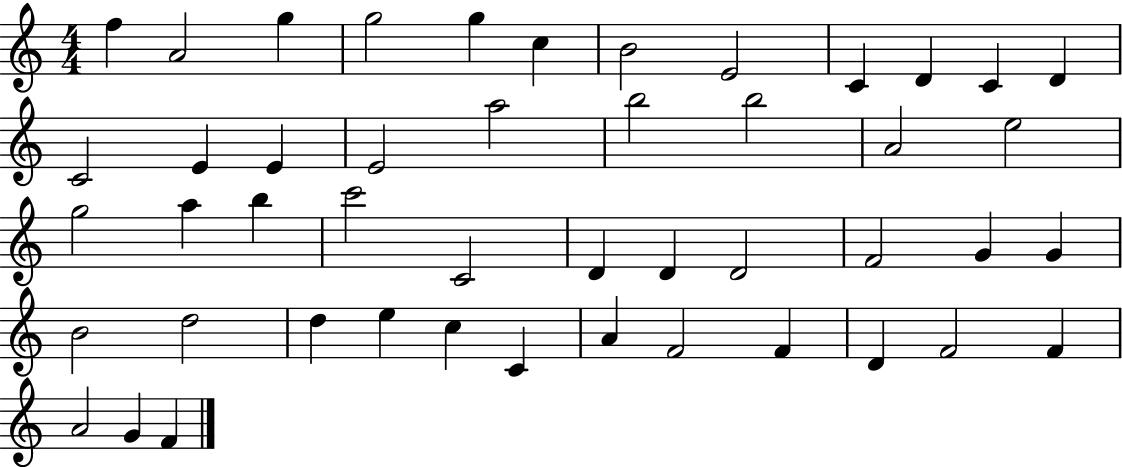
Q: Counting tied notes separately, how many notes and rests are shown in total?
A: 47